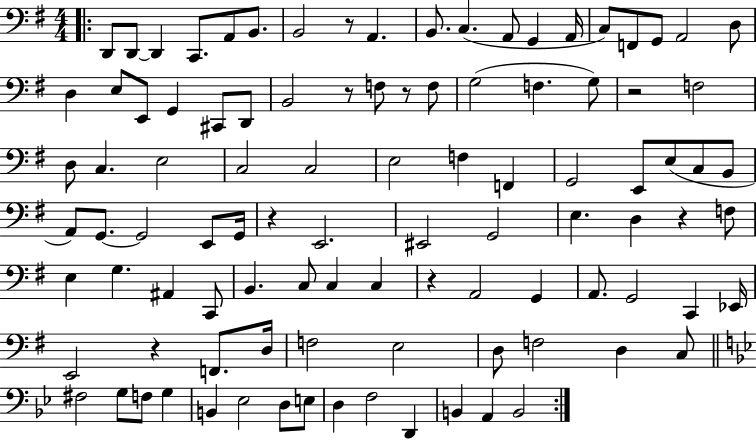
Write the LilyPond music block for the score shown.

{
  \clef bass
  \numericTimeSignature
  \time 4/4
  \key g \major
  \repeat volta 2 { \bar ".|:" d,8 d,8~ d,4 c,8. a,8 b,8. | b,2 r8 a,4. | b,8. c4.( a,8 g,4 a,16 | c8) f,8 g,8 a,2 d8 | \break d4 e8 e,8 g,4 cis,8 d,8 | b,2 r8 f8 r8 f8 | g2( f4. g8) | r2 f2 | \break d8 c4. e2 | c2 c2 | e2 f4 f,4 | g,2 e,8 e8( c8 b,8 | \break a,8) g,8.~ g,2 e,8 g,16 | r4 e,2. | eis,2 g,2 | e4. d4 r4 f8 | \break e4 g4. ais,4 c,8 | b,4. c8 c4 c4 | r4 a,2 g,4 | a,8. g,2 c,4 ees,16 | \break e,2 r4 f,8. d16 | f2 e2 | d8 f2 d4 c8 | \bar "||" \break \key g \minor fis2 g8 f8 g4 | b,4 ees2 d8 e8 | d4 f2 d,4 | b,4 a,4 b,2 | \break }
}